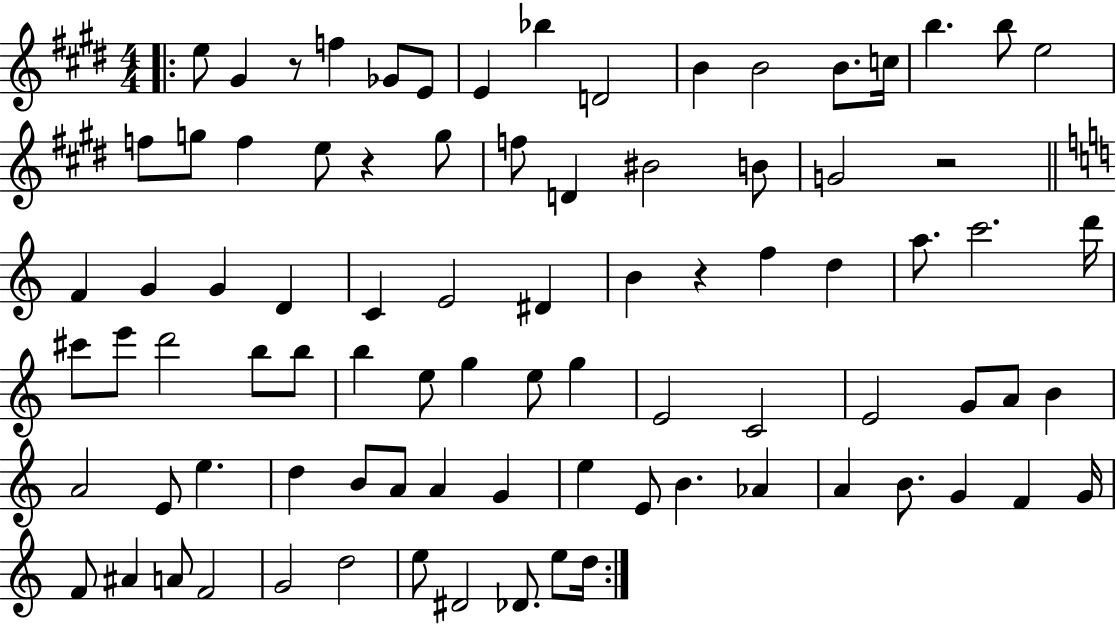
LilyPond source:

{
  \clef treble
  \numericTimeSignature
  \time 4/4
  \key e \major
  \repeat volta 2 { \bar ".|:" e''8 gis'4 r8 f''4 ges'8 e'8 | e'4 bes''4 d'2 | b'4 b'2 b'8. c''16 | b''4. b''8 e''2 | \break f''8 g''8 f''4 e''8 r4 g''8 | f''8 d'4 bis'2 b'8 | g'2 r2 | \bar "||" \break \key a \minor f'4 g'4 g'4 d'4 | c'4 e'2 dis'4 | b'4 r4 f''4 d''4 | a''8. c'''2. d'''16 | \break cis'''8 e'''8 d'''2 b''8 b''8 | b''4 e''8 g''4 e''8 g''4 | e'2 c'2 | e'2 g'8 a'8 b'4 | \break a'2 e'8 e''4. | d''4 b'8 a'8 a'4 g'4 | e''4 e'8 b'4. aes'4 | a'4 b'8. g'4 f'4 g'16 | \break f'8 ais'4 a'8 f'2 | g'2 d''2 | e''8 dis'2 des'8. e''8 d''16 | }
}